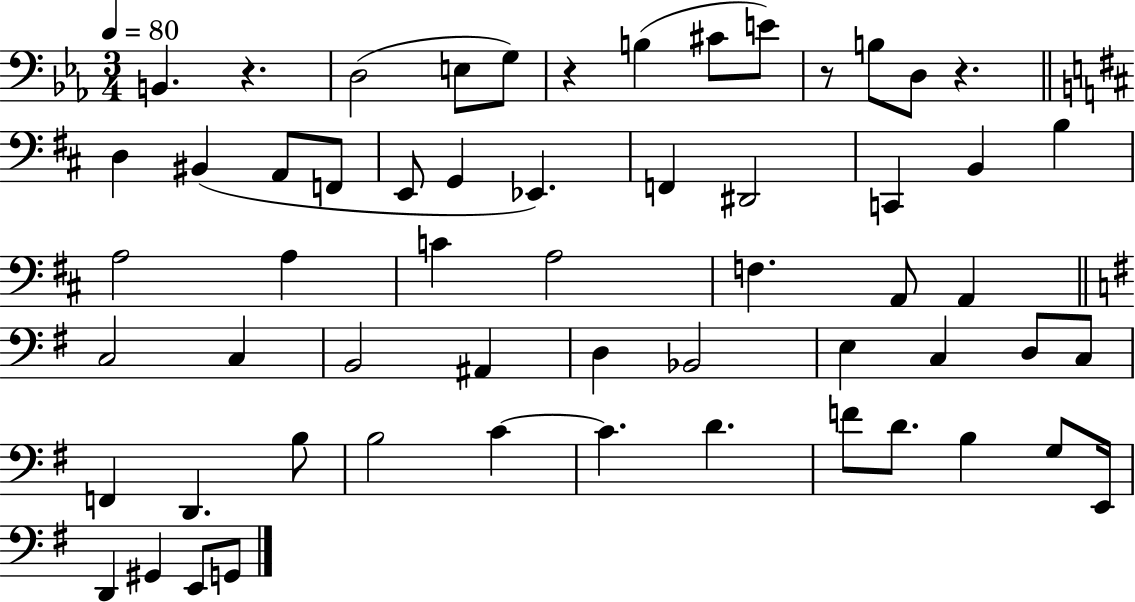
B2/q. R/q. D3/h E3/e G3/e R/q B3/q C#4/e E4/e R/e B3/e D3/e R/q. D3/q B#2/q A2/e F2/e E2/e G2/q Eb2/q. F2/q D#2/h C2/q B2/q B3/q A3/h A3/q C4/q A3/h F3/q. A2/e A2/q C3/h C3/q B2/h A#2/q D3/q Bb2/h E3/q C3/q D3/e C3/e F2/q D2/q. B3/e B3/h C4/q C4/q. D4/q. F4/e D4/e. B3/q G3/e E2/s D2/q G#2/q E2/e G2/e